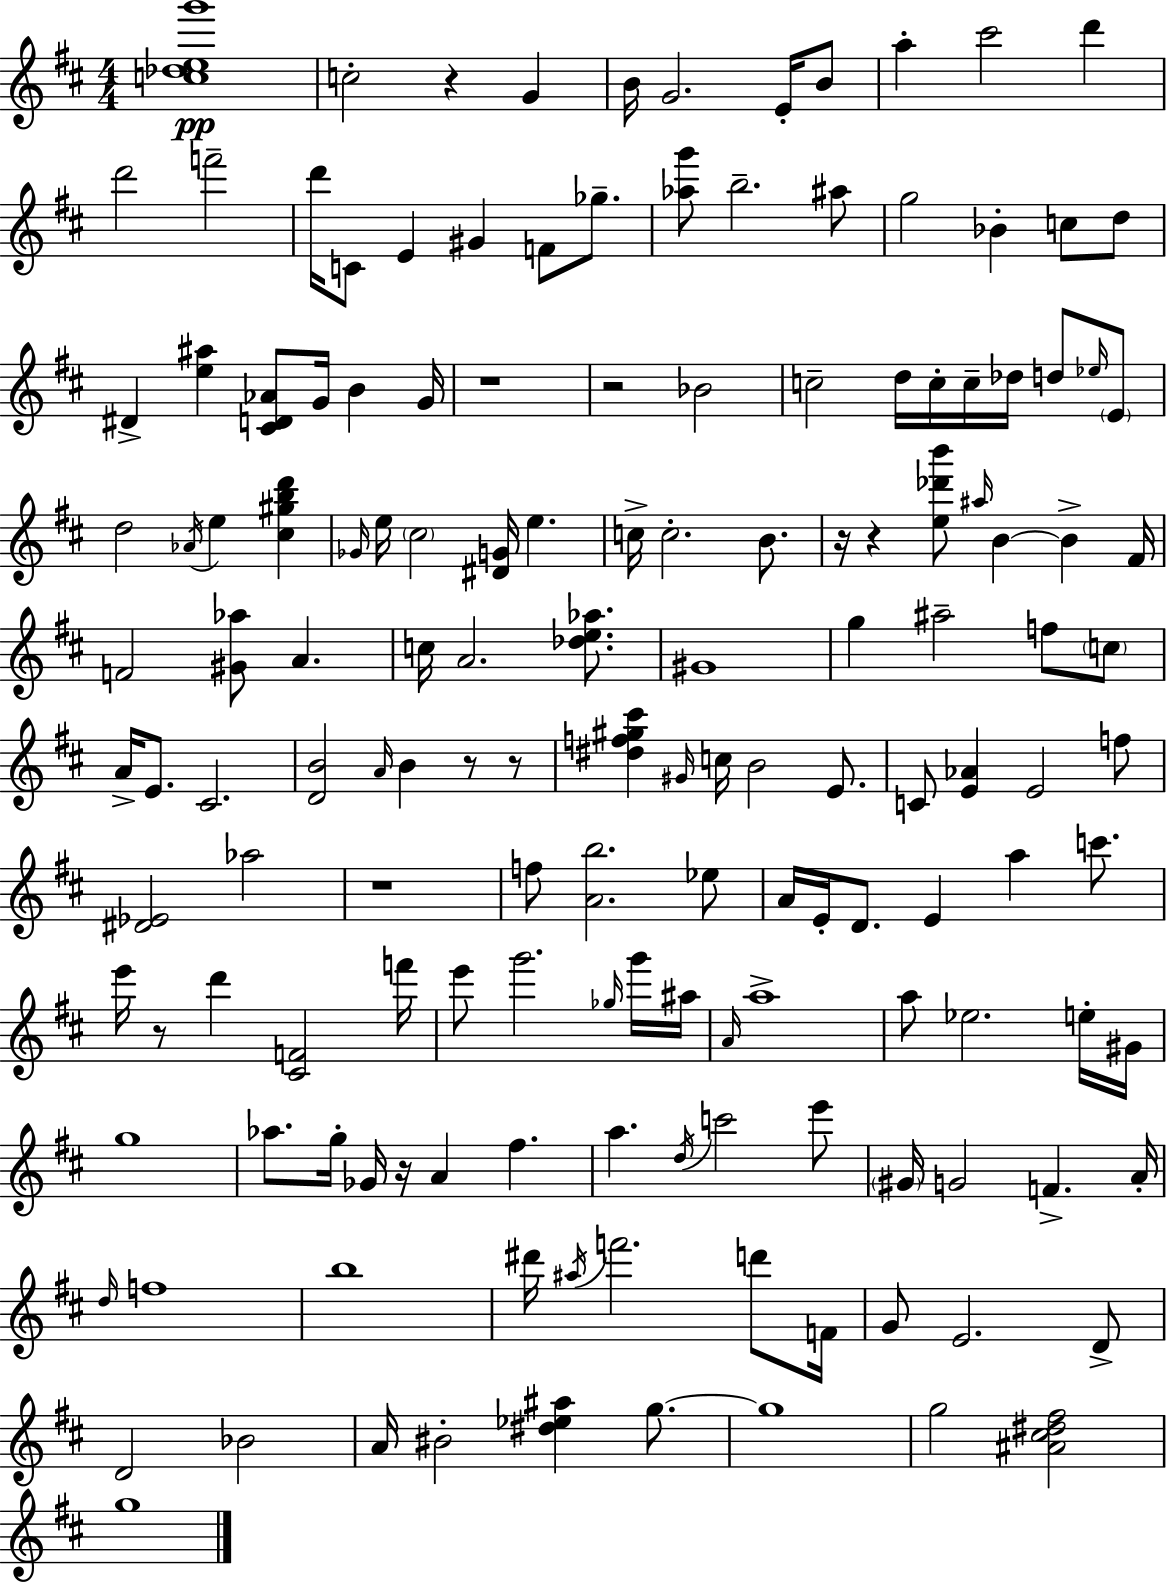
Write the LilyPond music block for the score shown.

{
  \clef treble
  \numericTimeSignature
  \time 4/4
  \key d \major
  <c'' des'' e'' g'''>1\pp | c''2-. r4 g'4 | b'16 g'2. e'16-. b'8 | a''4-. cis'''2 d'''4 | \break d'''2 f'''2-- | d'''16 c'8 e'4 gis'4 f'8 ges''8.-- | <aes'' g'''>8 b''2.-- ais''8 | g''2 bes'4-. c''8 d''8 | \break dis'4-> <e'' ais''>4 <cis' d' aes'>8 g'16 b'4 g'16 | r1 | r2 bes'2 | c''2-- d''16 c''16-. c''16-- des''16 d''8 \grace { ees''16 } \parenthesize e'8 | \break d''2 \acciaccatura { aes'16 } e''4 <cis'' gis'' b'' d'''>4 | \grace { ges'16 } e''16 \parenthesize cis''2 <dis' g'>16 e''4. | c''16-> c''2.-. b'8. | r16 r4 <e'' des''' b'''>8 \grace { ais''16 } b'4~ b'4-> fis'16 | \break f'2 <gis' aes''>8 a'4. | c''16 a'2. <des'' e'' aes''>8. | gis'1 | g''4 ais''2-- f''8 \parenthesize c''8 | \break a'16-> e'8. cis'2. | <d' b'>2 \grace { a'16 } b'4 r8 r8 | <dis'' f'' gis'' cis'''>4 \grace { gis'16 } c''16 b'2 e'8. | c'8 <e' aes'>4 e'2 f''8 | \break <dis' ees'>2 aes''2 | r1 | f''8 <a' b''>2. ees''8 | a'16 e'16-. d'8. e'4 a''4 c'''8. | \break e'''16 r8 d'''4 <cis' f'>2 f'''16 | e'''8 g'''2. \grace { ges''16 } g'''16 ais''16 | \grace { a'16 } a''1-> | a''8 ees''2. e''16-. gis'16 | \break g''1 | aes''8. g''16-. ges'16 r16 a'4 fis''4. | a''4. \acciaccatura { d''16 } c'''2 e'''8 | \parenthesize gis'16 g'2 f'4.-> a'16-. | \break \grace { d''16 } f''1 | b''1 | dis'''16 \acciaccatura { ais''16 } f'''2. d'''8 f'16 | g'8 e'2. d'8-> | \break d'2 bes'2 | a'16 bis'2-. <dis'' ees'' ais''>4 g''8.~ | g''1 | g''2 <ais' cis'' dis'' fis''>2 | \break g''1 | \bar "|."
}